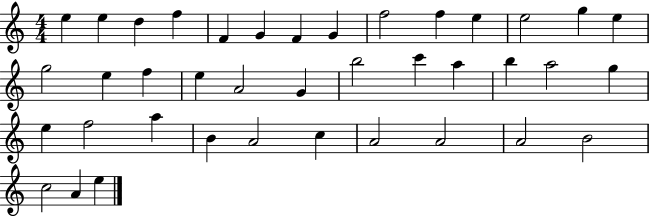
{
  \clef treble
  \numericTimeSignature
  \time 4/4
  \key c \major
  e''4 e''4 d''4 f''4 | f'4 g'4 f'4 g'4 | f''2 f''4 e''4 | e''2 g''4 e''4 | \break g''2 e''4 f''4 | e''4 a'2 g'4 | b''2 c'''4 a''4 | b''4 a''2 g''4 | \break e''4 f''2 a''4 | b'4 a'2 c''4 | a'2 a'2 | a'2 b'2 | \break c''2 a'4 e''4 | \bar "|."
}